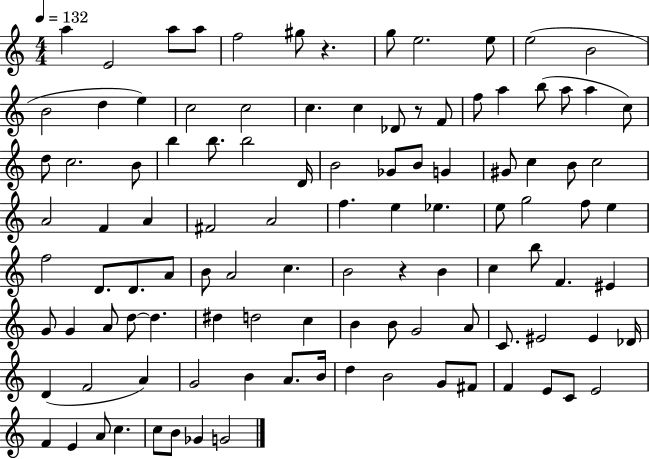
X:1
T:
M:4/4
L:1/8
Q:1/4=132
K:C
a2 E4 a a | f4 ^g z3 | g e6 e | (e4 B4 |
B4 d2 e2) | c4 c4 | c3 c2 _D z F | f a2 (b a a2 c) |
d c6 B | b2 b3/2 b4 D/2 | B4 _G B =G2 | ^G c2 B c4 |
A4 F2 A2 | ^F4 A4 | f3 e2 _e3 | e g4 f e2 |
f4 D3/2 D3/2 A | B A4 c3 | B4 z2 B2 | c2 b F3 ^E2 |
G G2 A d- d3 | ^d2 =d4 c2 | B2 B G4 A | C3/2 ^E4 ^E2 _D/2 |
(D2 F4 A2) | G4 B2 A3/2 B/2 | d2 B4 G ^F | F2 E C E4 |
F2 E2 A c3 | c B _G2 =G4 |]